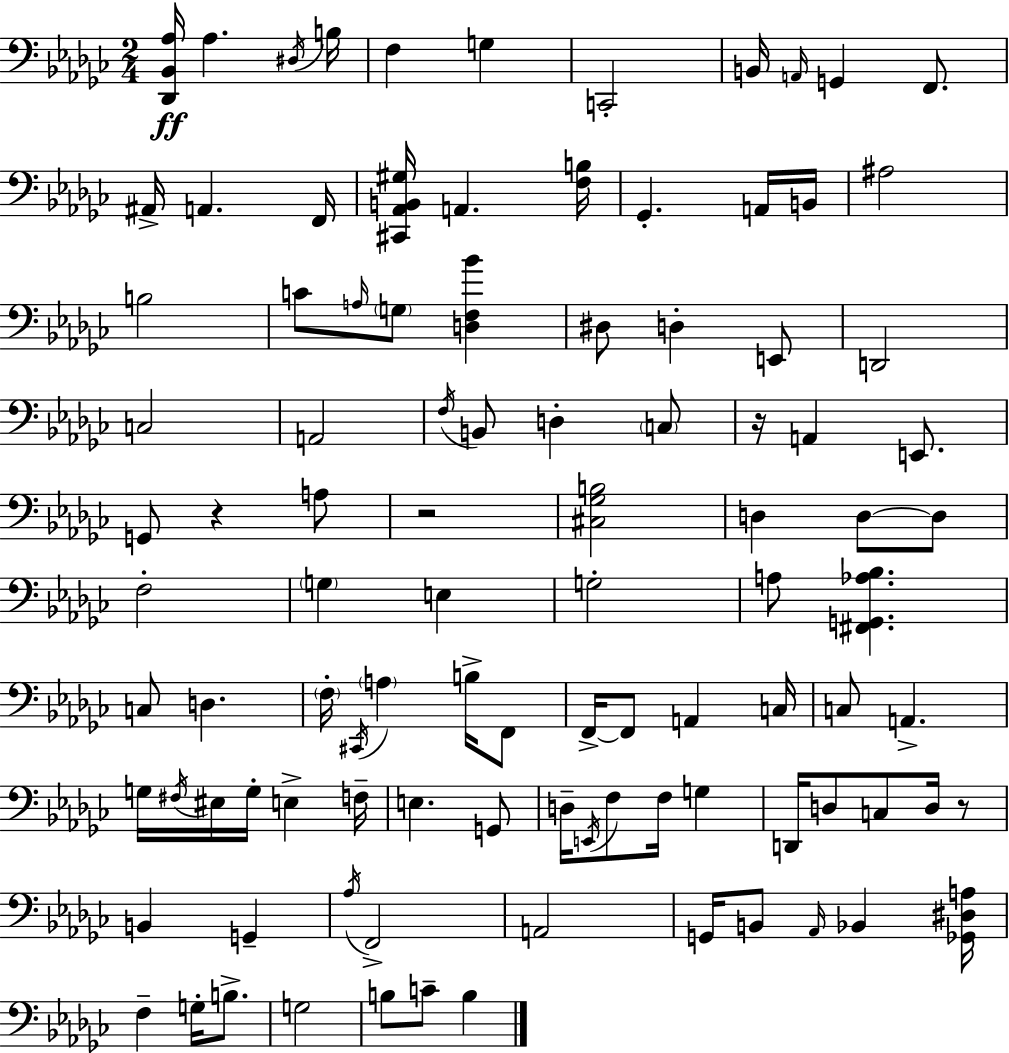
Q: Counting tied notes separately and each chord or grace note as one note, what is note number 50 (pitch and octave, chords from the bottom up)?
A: [F#2,G2,Ab3,Bb3]